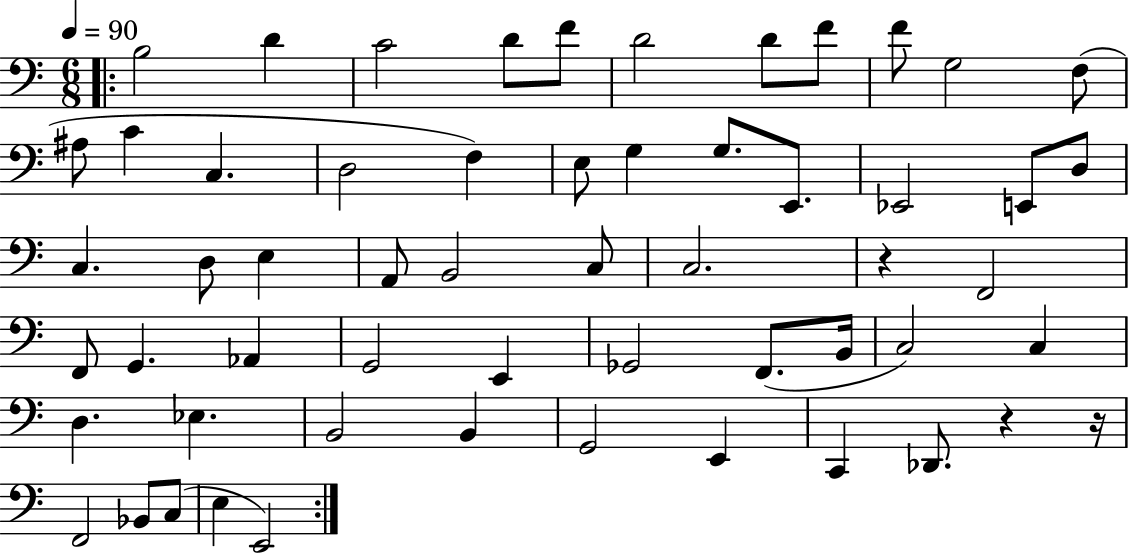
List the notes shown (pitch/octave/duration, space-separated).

B3/h D4/q C4/h D4/e F4/e D4/h D4/e F4/e F4/e G3/h F3/e A#3/e C4/q C3/q. D3/h F3/q E3/e G3/q G3/e. E2/e. Eb2/h E2/e D3/e C3/q. D3/e E3/q A2/e B2/h C3/e C3/h. R/q F2/h F2/e G2/q. Ab2/q G2/h E2/q Gb2/h F2/e. B2/s C3/h C3/q D3/q. Eb3/q. B2/h B2/q G2/h E2/q C2/q Db2/e. R/q R/s F2/h Bb2/e C3/e E3/q E2/h